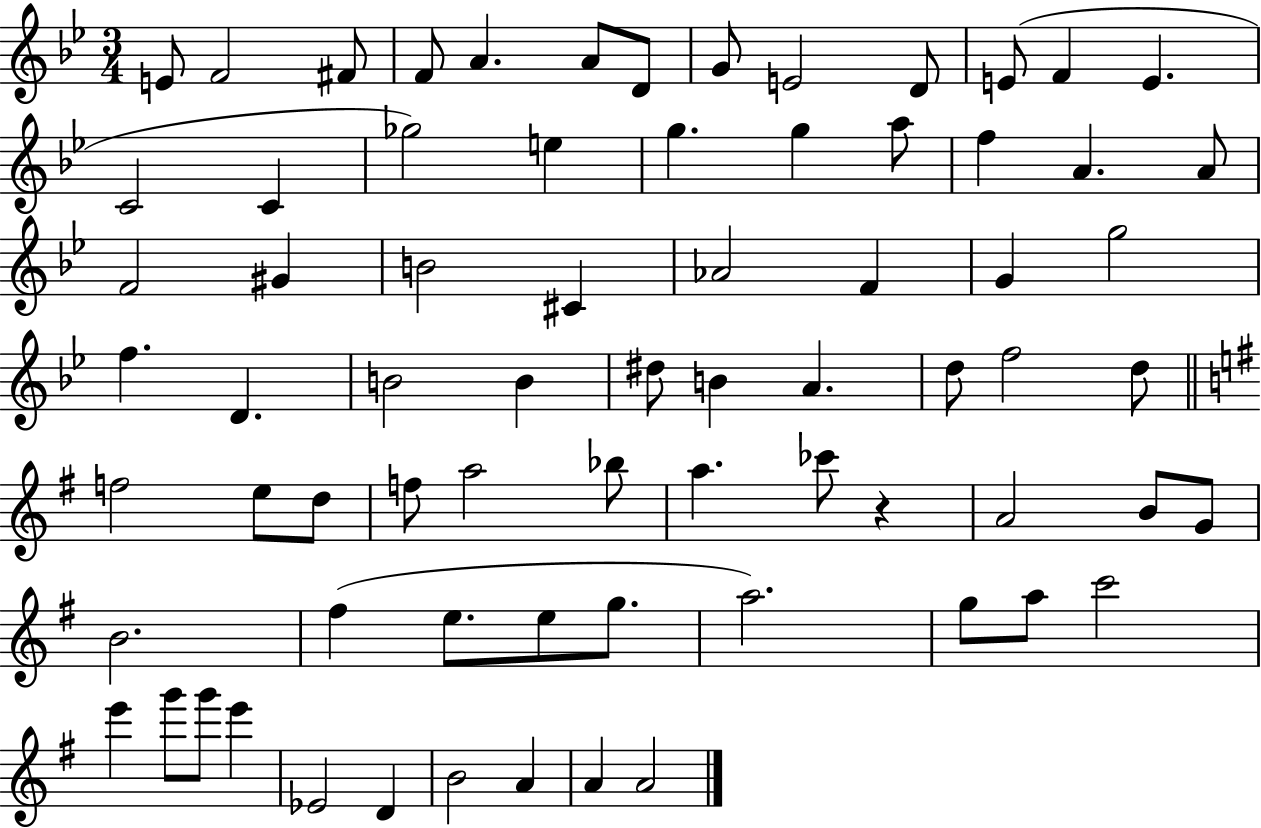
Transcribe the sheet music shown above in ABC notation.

X:1
T:
M:3/4
L:1/8
K:Bb
=E F4 ^F | F A3 A D | G =E4 D | (=E F2 =E3 |
C4 C2 | _g4) =e2 | g3 g2 a | f2 A3 A |
F4 ^G2 | =B4 ^C2 | _A4 F2 | G2 g4 |
f3 D3 | =B4 =B2 | ^d =B2 A3 | d f4 d ||
K:G
=f4 e d | =f a4 _b | a3 _c' z2 | A4 B G |
B6 | (f2 e3/2 e g3/2 | a6) | g a c'4 |
e'2 g' g' e'2 | _E4 D2 | B4 A2 | A2 A4 |]